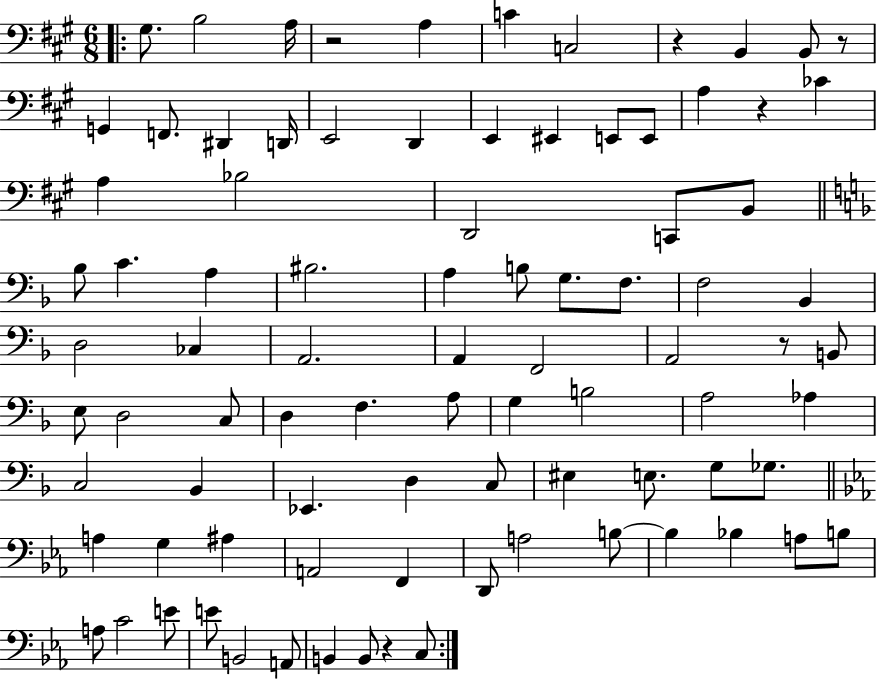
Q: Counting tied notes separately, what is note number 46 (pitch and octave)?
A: D3